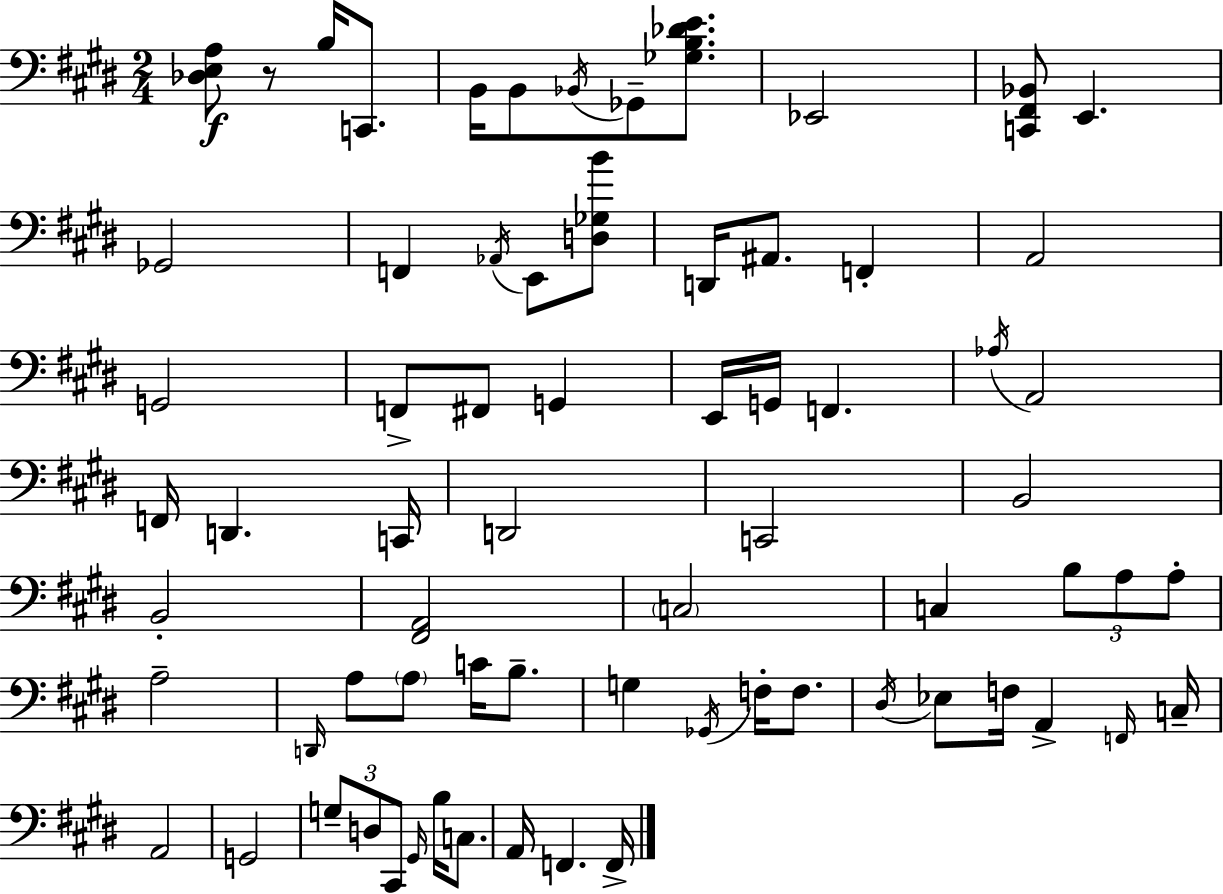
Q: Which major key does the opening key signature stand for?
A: E major